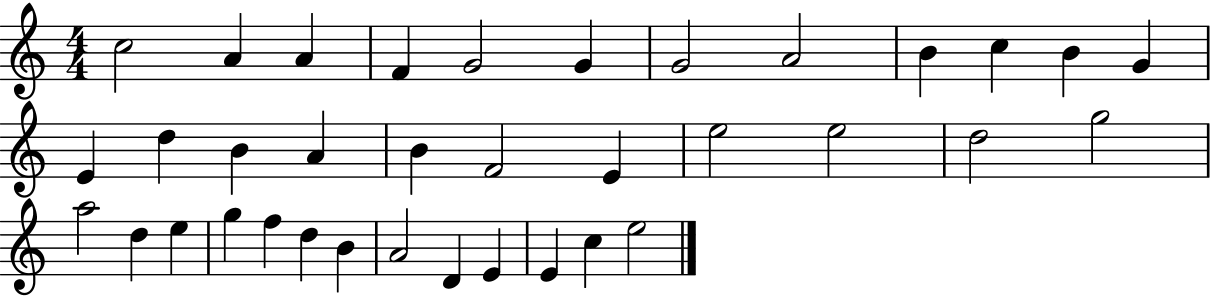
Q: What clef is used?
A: treble